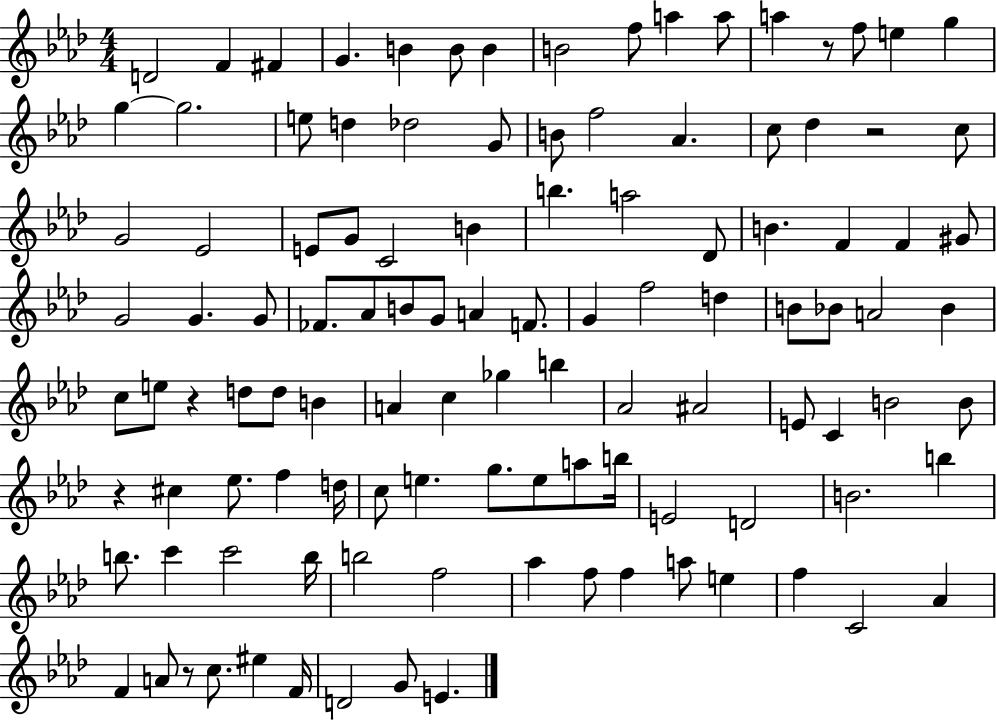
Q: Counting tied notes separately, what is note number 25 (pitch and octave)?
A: C5